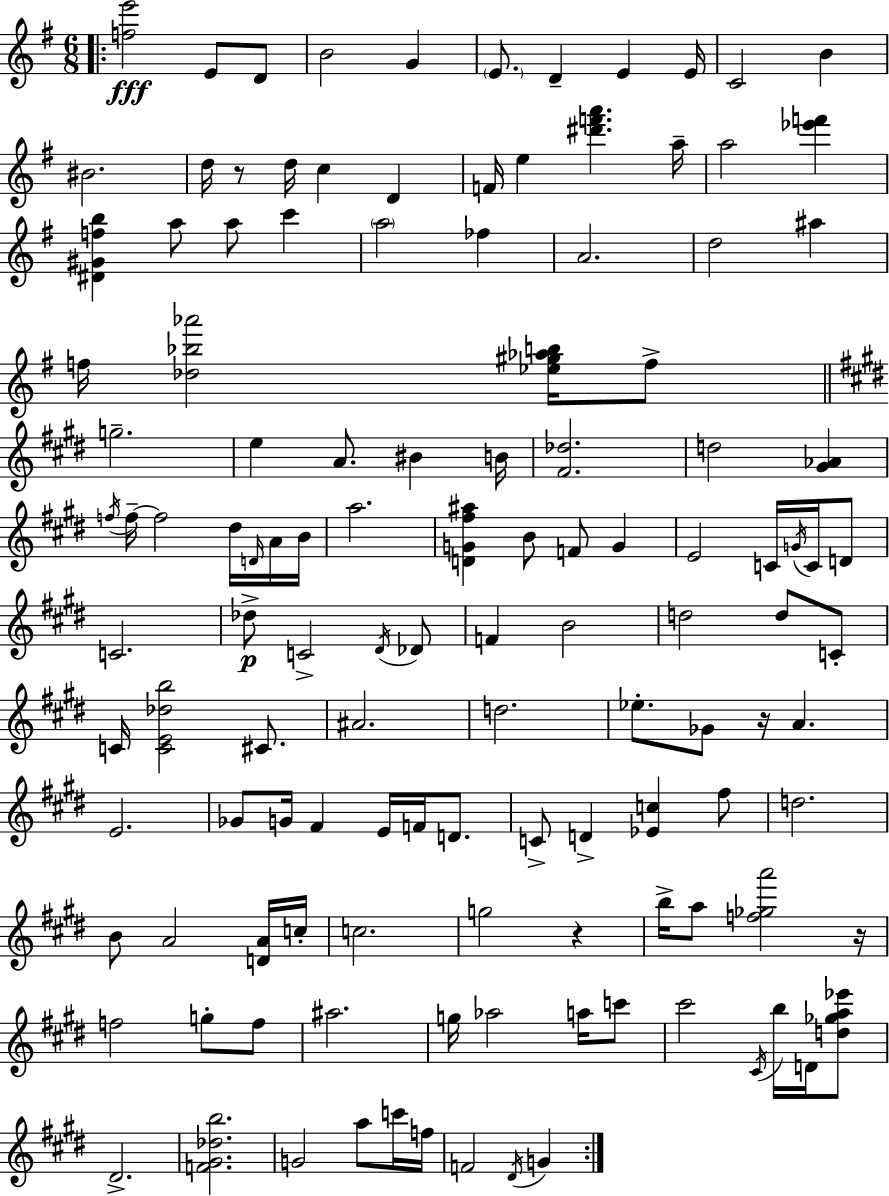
{
  \clef treble
  \numericTimeSignature
  \time 6/8
  \key e \minor
  \repeat volta 2 { \bar ".|:" <f'' e'''>2\fff e'8 d'8 | b'2 g'4 | \parenthesize e'8. d'4-- e'4 e'16 | c'2 b'4 | \break bis'2. | d''16 r8 d''16 c''4 d'4 | f'16 e''4 <dis''' f''' a'''>4. a''16-- | a''2 <ees''' f'''>4 | \break <dis' gis' f'' b''>4 a''8 a''8 c'''4 | \parenthesize a''2 fes''4 | a'2. | d''2 ais''4 | \break f''16 <des'' bes'' aes'''>2 <ees'' gis'' aes'' b''>16 f''8-> | \bar "||" \break \key e \major g''2.-- | e''4 a'8. bis'4 b'16 | <fis' des''>2. | d''2 <gis' aes'>4 | \break \acciaccatura { f''16 } f''16--~ f''2 dis''16 \grace { d'16 } a'16 b'16 | a''2. | <d' g' fis'' ais''>4 b'8 f'8 g'4 | e'2 c'16 \acciaccatura { g'16 } c'16 d'8 | \break c'2. | des''8->\p c'2-> \acciaccatura { dis'16 } des'8 | f'4 b'2 | d''2 d''8 c'8-. | \break c'16 <c' e' des'' b''>2 cis'8. | ais'2. | d''2. | ees''8.-. ges'8 r16 a'4. | \break e'2. | ges'8 g'16 fis'4 e'16 f'16 d'8. | c'8-> d'4-> <ees' c''>4 fis''8 | d''2. | \break b'8 a'2 <d' a'>16 c''16-. | c''2. | g''2 r4 | b''16-> a''8 <f'' ges'' a'''>2 r16 | \break f''2 g''8-. f''8 | ais''2. | g''16 aes''2 a''16 c'''8 | cis'''2 \acciaccatura { cis'16 } b''16 d'16 <d'' ges'' a'' ees'''>8 | \break dis'2.-> | <f' gis' des'' b''>2. | g'2 a''8 c'''16 f''16 | f'2 \acciaccatura { dis'16 } g'4 | \break }
}